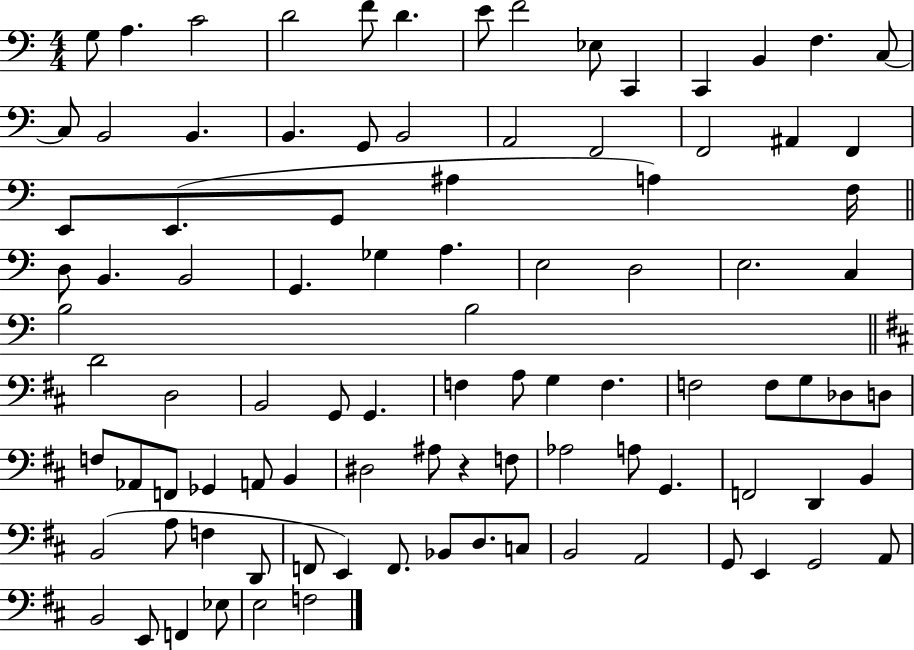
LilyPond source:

{
  \clef bass
  \numericTimeSignature
  \time 4/4
  \key c \major
  g8 a4. c'2 | d'2 f'8 d'4. | e'8 f'2 ees8 c,4 | c,4 b,4 f4. c8~ | \break c8 b,2 b,4. | b,4. g,8 b,2 | a,2 f,2 | f,2 ais,4 f,4 | \break e,8 e,8.( g,8 ais4 a4) f16 | \bar "||" \break \key c \major d8 b,4. b,2 | g,4. ges4 a4. | e2 d2 | e2. c4 | \break b2 b2 | \bar "||" \break \key b \minor d'2 d2 | b,2 g,8 g,4. | f4 a8 g4 f4. | f2 f8 g8 des8 d8 | \break f8 aes,8 f,8 ges,4 a,8 b,4 | dis2 ais8 r4 f8 | aes2 a8 g,4. | f,2 d,4 b,4 | \break b,2( a8 f4 d,8 | f,8 e,4) f,8. bes,8 d8. c8 | b,2 a,2 | g,8 e,4 g,2 a,8 | \break b,2 e,8 f,4 ees8 | e2 f2 | \bar "|."
}